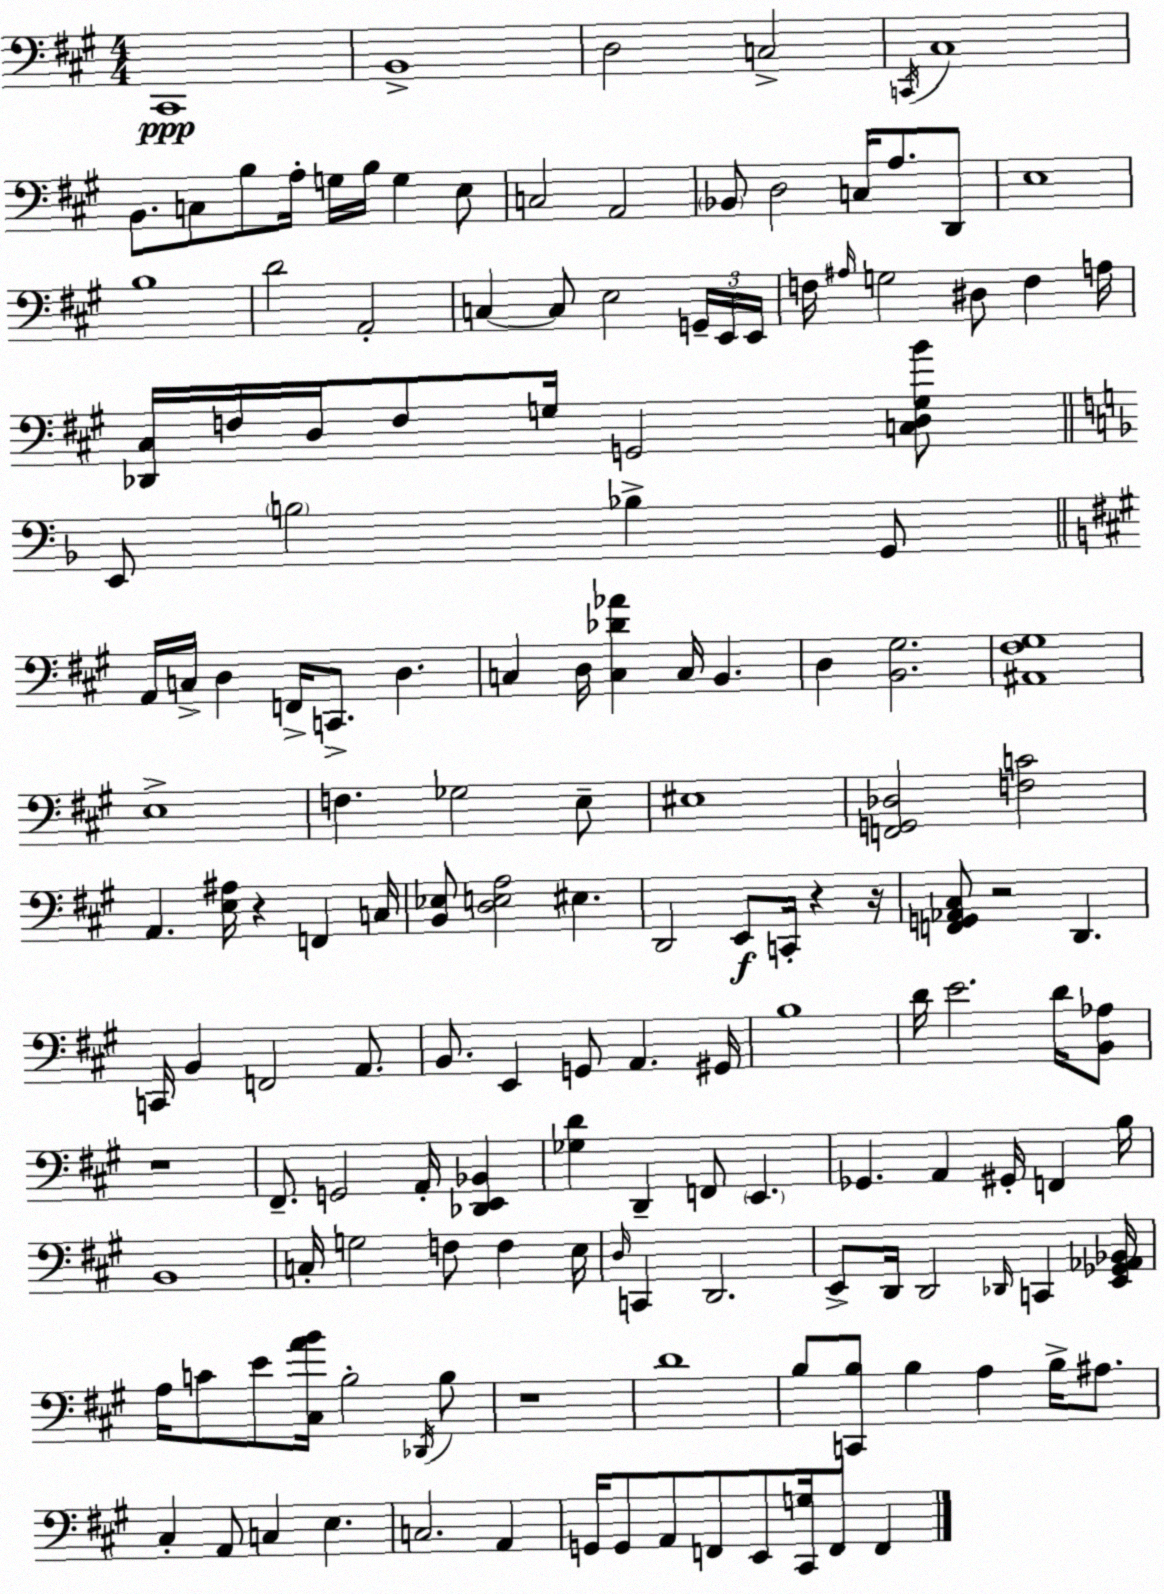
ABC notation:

X:1
T:
M:4/4
L:1/8
K:A clef=bass
!ppp!C,,8 | !accent!B,,8 | D,4 !accent!=C,4 | {/=C,,/2} ^C,8 |
B,,3/2 =C, B, .A,/2 =G,/2 B,/2 =G,2 E, | =C,4 A,,4 | _B,, D,4 =C,/2 A,3/2 D,, | E,8 |
B,8 | D4 .A,,4 | =C,2- =C, E,4 (3!tenuto!=G,,/2 E,,/2 E,,/2 | =F,/2 {^A,/2} =G,4 ^D, =F,2 =A,/2 |
[_D,,C,]/2 =F,/2 =D,/2 =F, =G,/2 =G,,4 [=C,=D,=G,B] ||
K:F clef=bass
E,, =B,4 !accent!_B,2 G,, ||
K:A clef=bass
A,,/2 !accent!=C,/2 D,2 !accent!=F,,/2 !accent!=C,,3/2 D,3 | =C,2 D,/2 [=C,_D_A]2 =C,/2 B,,3 | D,2 [B,,G,]6 | [^A,,F,G,]8 |
!accent!E,8 | =F,3 _G,4 !tenuto!E, | ^E,8 | [=F,,=G,,_D,]4 [=F,=C]4 |
A,,3 [E,^A,]/2 z2 =F,,2 =C,/2 | [B,,_E,] [D,=E,A,]4 ^E,3 | D,,4 !f!E,, .=C,,/2 z2 z/2 | [=F,,=G,,_A,,C,] z4 D,,3 |
=C,,/2 B,,2 =F,,4 A,,3/2 | B,,3/2 E,,2 =G,, A,,3 ^G,,/2 | B,8 | D/2 E6 D/2 [B,,_A,] |
z8 | !tenuto!F,,3/2 =G,,4 .A,,/2 [_D,,E,,_B,,]2 | [_G,D]2 !tenuto!D,,2 =F,, E,,3 | _G,,3 A,,2 .^G,,/2 =F,,2 B,/2 |
B,,8 | .=C,/2 =G,4 =F, =F,2 E,/2 | {D,/2} =C,,2 D,,6 | !accent!E,, D,,/2 D,,4 {_D,,/2} =C,,2 [E,,_G,,_A,,_B,,]/2 |
A,/2 =C E [^C,AB]/2 .B,4 {/_D,,/2} B, | z8 | D8 | B, [=C,,B,] B,2 A,2 !accent!B,/2 ^A,3/2 |
.C,2 A,, =C,2 E,3 | =C,6 A,,2 | =G,,/2 =G,, A,, =F,, E,, [C,,=G,]/2 =F,, =F,,2 |]